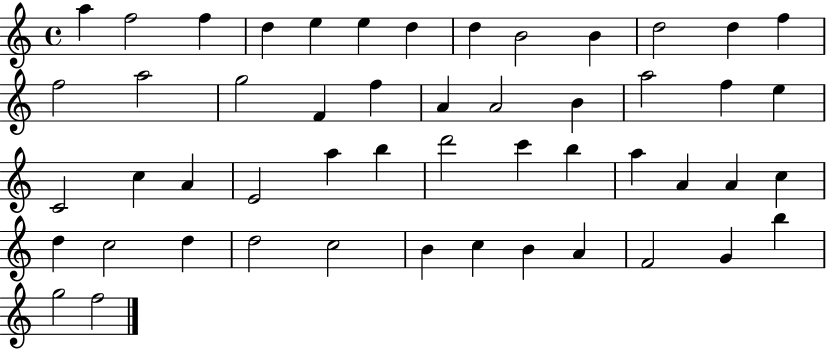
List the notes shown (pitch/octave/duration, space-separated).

A5/q F5/h F5/q D5/q E5/q E5/q D5/q D5/q B4/h B4/q D5/h D5/q F5/q F5/h A5/h G5/h F4/q F5/q A4/q A4/h B4/q A5/h F5/q E5/q C4/h C5/q A4/q E4/h A5/q B5/q D6/h C6/q B5/q A5/q A4/q A4/q C5/q D5/q C5/h D5/q D5/h C5/h B4/q C5/q B4/q A4/q F4/h G4/q B5/q G5/h F5/h